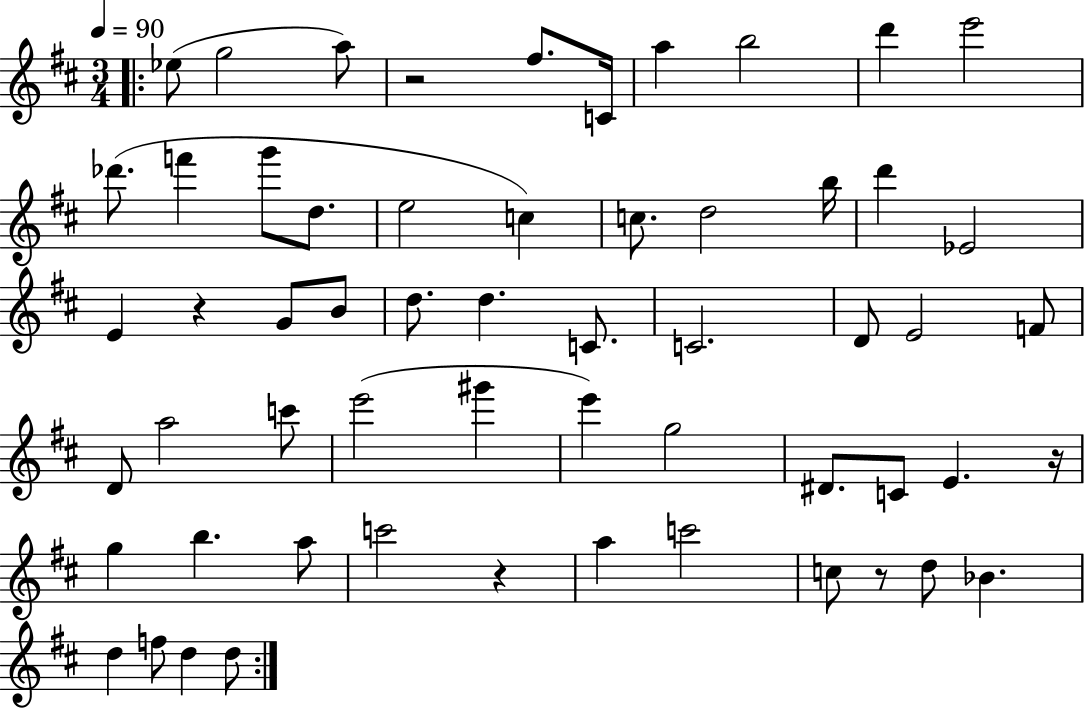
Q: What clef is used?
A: treble